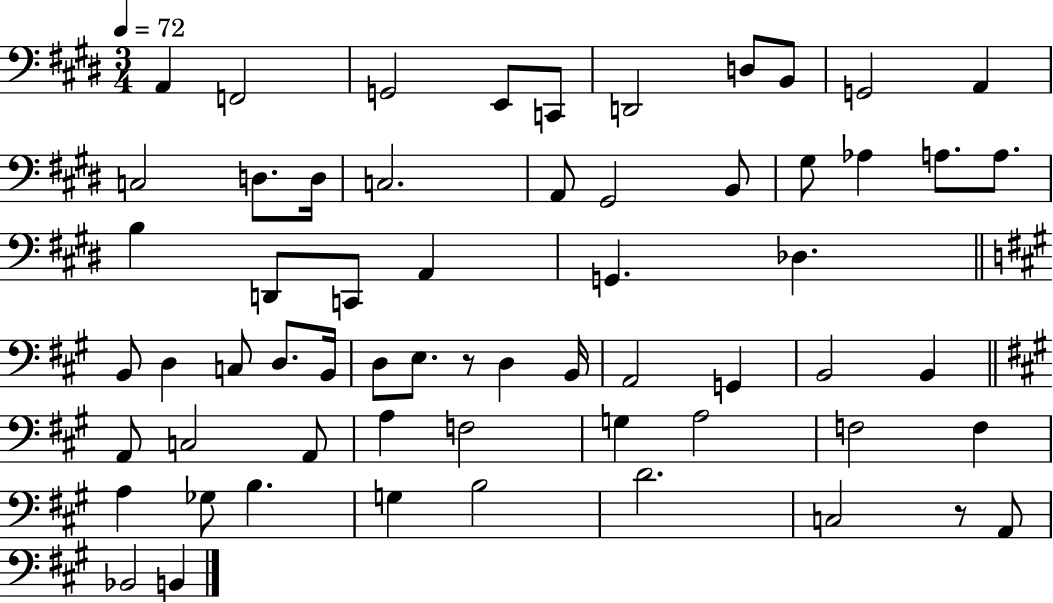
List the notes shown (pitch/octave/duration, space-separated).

A2/q F2/h G2/h E2/e C2/e D2/h D3/e B2/e G2/h A2/q C3/h D3/e. D3/s C3/h. A2/e G#2/h B2/e G#3/e Ab3/q A3/e. A3/e. B3/q D2/e C2/e A2/q G2/q. Db3/q. B2/e D3/q C3/e D3/e. B2/s D3/e E3/e. R/e D3/q B2/s A2/h G2/q B2/h B2/q A2/e C3/h A2/e A3/q F3/h G3/q A3/h F3/h F3/q A3/q Gb3/e B3/q. G3/q B3/h D4/h. C3/h R/e A2/e Bb2/h B2/q